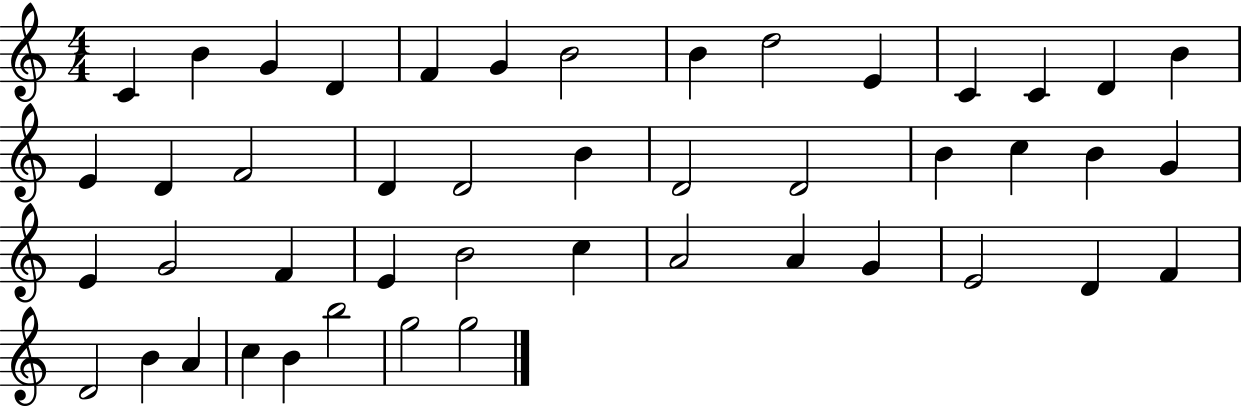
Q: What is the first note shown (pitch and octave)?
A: C4